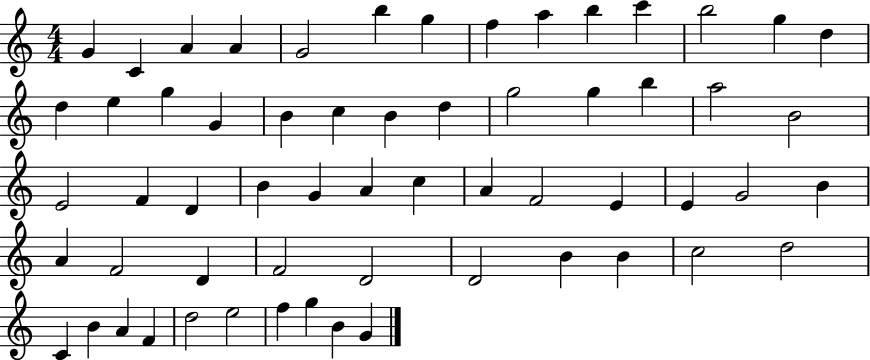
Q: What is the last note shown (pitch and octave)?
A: G4